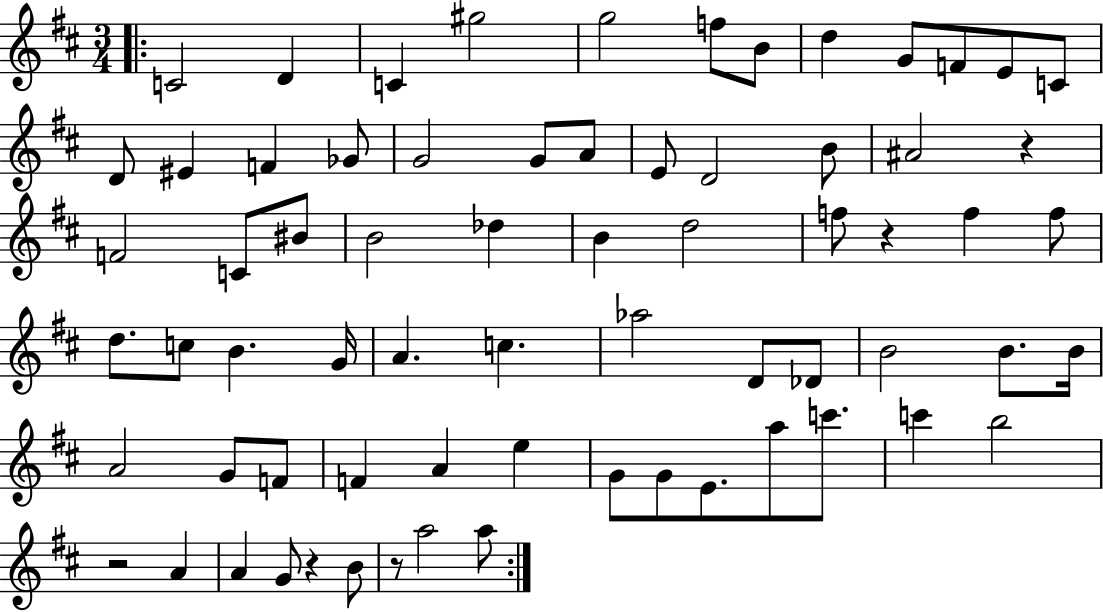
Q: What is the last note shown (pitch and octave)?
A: A5